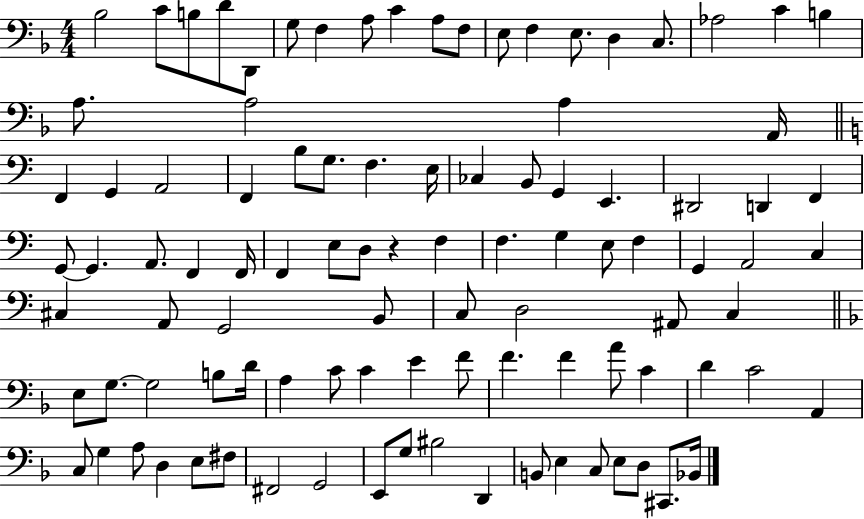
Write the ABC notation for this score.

X:1
T:
M:4/4
L:1/8
K:F clef=bass
B,4 C =B, D D,, | G, F,2 A, C2 A, F, | E, F,2 E,3/2 D,2 C,3/2 | _A,4 C2 =B,2 |
A,3/2 A,4 A,2 A,,/2 ||
K:C clef=bass
F,,2 G,,2 A,,4 | F,,2 B, G,3/2 F,3 E,/2 | _C,2 B,, G,,2 E,,3 | ^D,,4 =D,,2 F,,2 |
G,,- G,,3 A,,3/2 F,,2 F,,/2 | F,,2 E, D, z2 F,2 | F,3 G,2 E, F,2 | G,,2 A,,4 C,2 |
^C,2 A,, G,,4 B,, | C, D,4 ^A,, C,2 ||
K:F clef=bass
E, G,3/2- G,4 =B, D/2 | A,2 C C2 E2 F | F3 F2 A C2 | D2 C4 A,,2 |
C, G,2 A, D,2 E, ^F, | ^F,,4 G,,4 | E,, G, ^B,4 D,,2 | =B,, E,2 C, E, D, ^C,,3/2 _B,,/2 |]